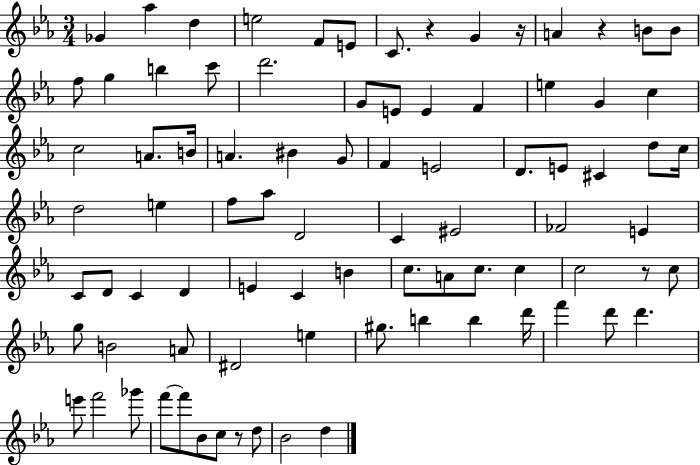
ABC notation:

X:1
T:
M:3/4
L:1/8
K:Eb
_G2 a2 d2 | =e4 F =E | C3/2 z2 G2 z/2 | =A2 z2 =B =B |
f g2 =b2 c' | d'6 | G =E =E2 F2 | =e2 G2 c2 |
c4 =A3/2 =B/2 | =A3 ^B2 G | F2 =E4 | D3/2 =E ^C2 d =c/2 |
d4 =e2 | f a D4 | C2 ^E4 | _F4 =E2 |
C D C2 D2 | =E2 C2 =B2 | c3/2 =A c3/2 c2 | c4 z c |
g =B4 =A | ^D4 =e2 | ^g3/2 =b2 =b2 d'/2 | f'2 d' d'3 |
=e' f'4 _g' | f'- f' B c z d | B4 d2 |]